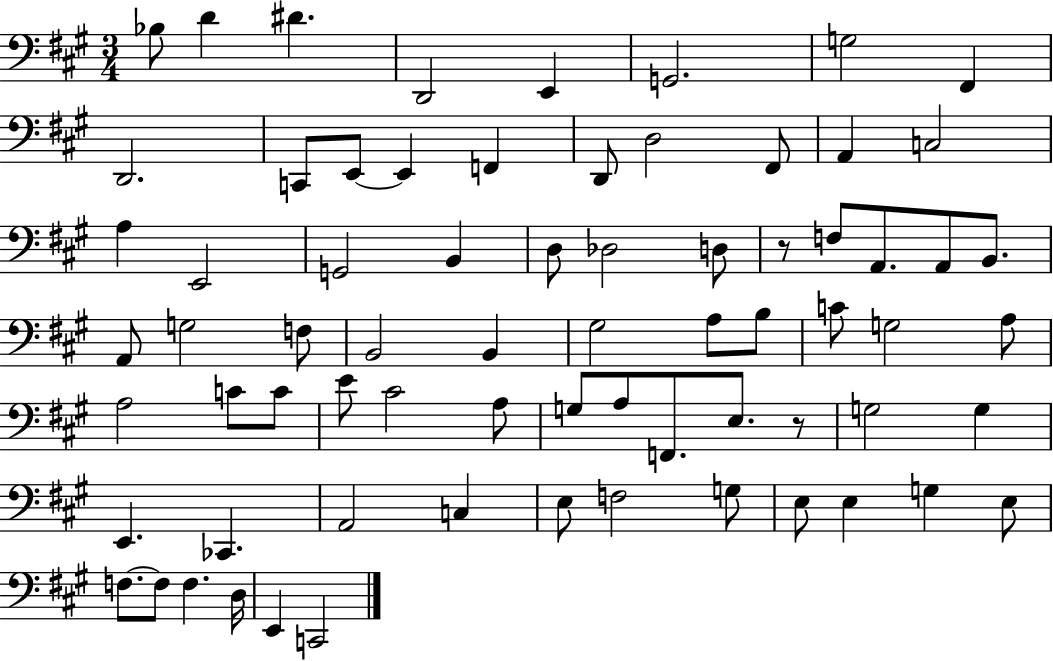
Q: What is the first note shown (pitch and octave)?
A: Bb3